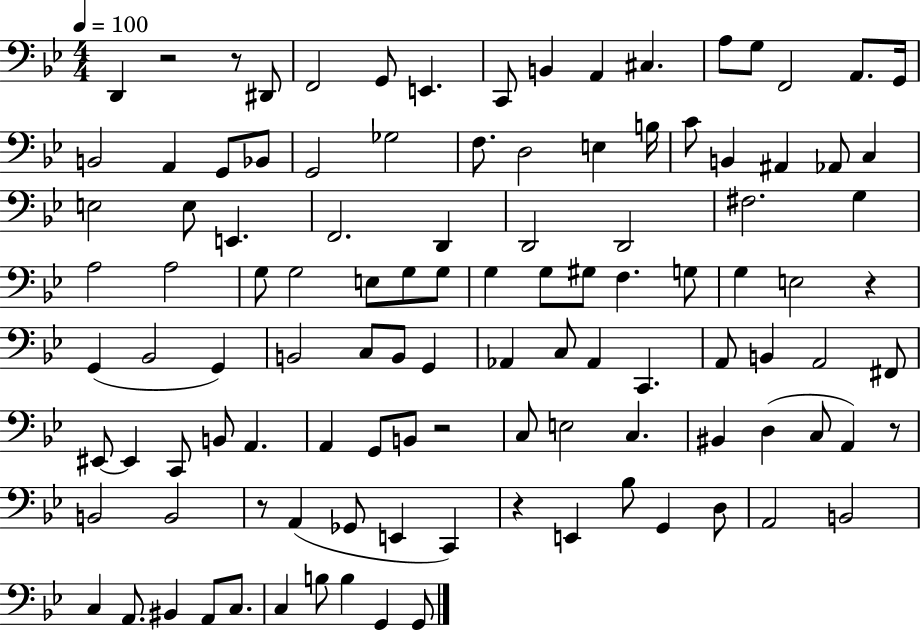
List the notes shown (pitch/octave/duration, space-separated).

D2/q R/h R/e D#2/e F2/h G2/e E2/q. C2/e B2/q A2/q C#3/q. A3/e G3/e F2/h A2/e. G2/s B2/h A2/q G2/e Bb2/e G2/h Gb3/h F3/e. D3/h E3/q B3/s C4/e B2/q A#2/q Ab2/e C3/q E3/h E3/e E2/q. F2/h. D2/q D2/h D2/h F#3/h. G3/q A3/h A3/h G3/e G3/h E3/e G3/e G3/e G3/q G3/e G#3/e F3/q. G3/e G3/q E3/h R/q G2/q Bb2/h G2/q B2/h C3/e B2/e G2/q Ab2/q C3/e Ab2/q C2/q. A2/e B2/q A2/h F#2/e E#2/e E#2/q C2/e B2/e A2/q. A2/q G2/e B2/e R/h C3/e E3/h C3/q. B#2/q D3/q C3/e A2/q R/e B2/h B2/h R/e A2/q Gb2/e E2/q C2/q R/q E2/q Bb3/e G2/q D3/e A2/h B2/h C3/q A2/e. B#2/q A2/e C3/e. C3/q B3/e B3/q G2/q G2/e